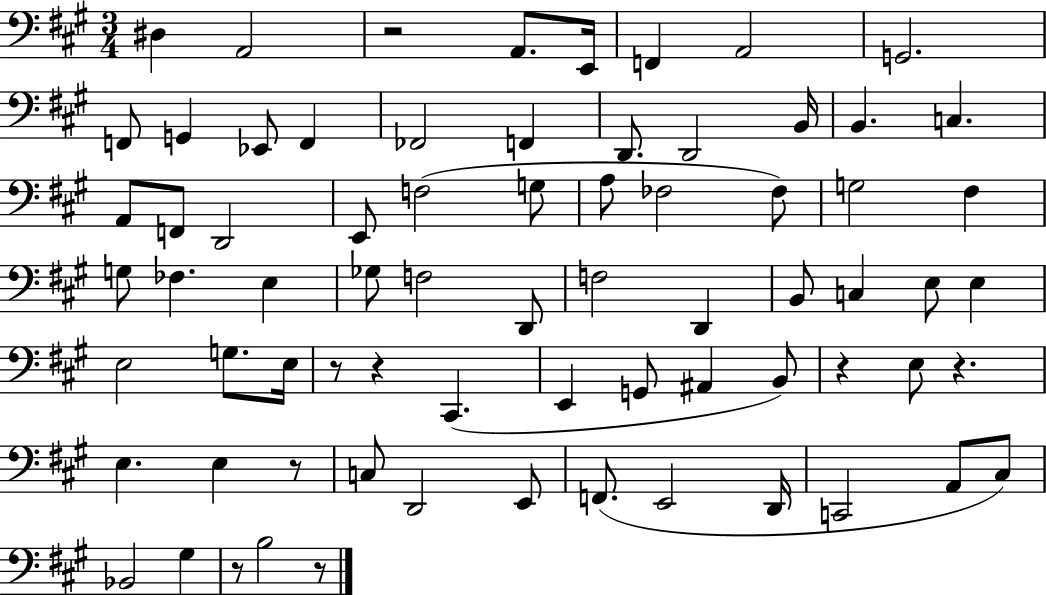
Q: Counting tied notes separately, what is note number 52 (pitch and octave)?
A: E3